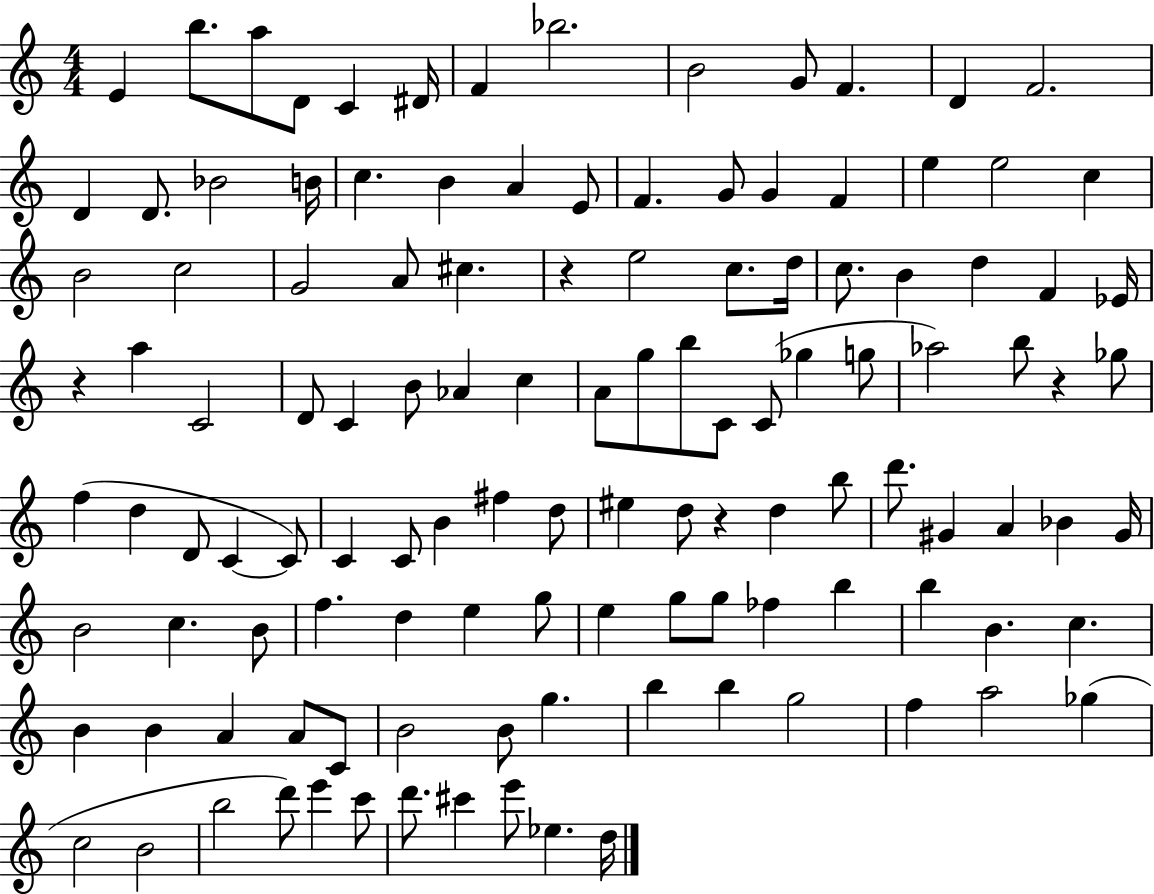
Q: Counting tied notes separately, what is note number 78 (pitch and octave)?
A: B4